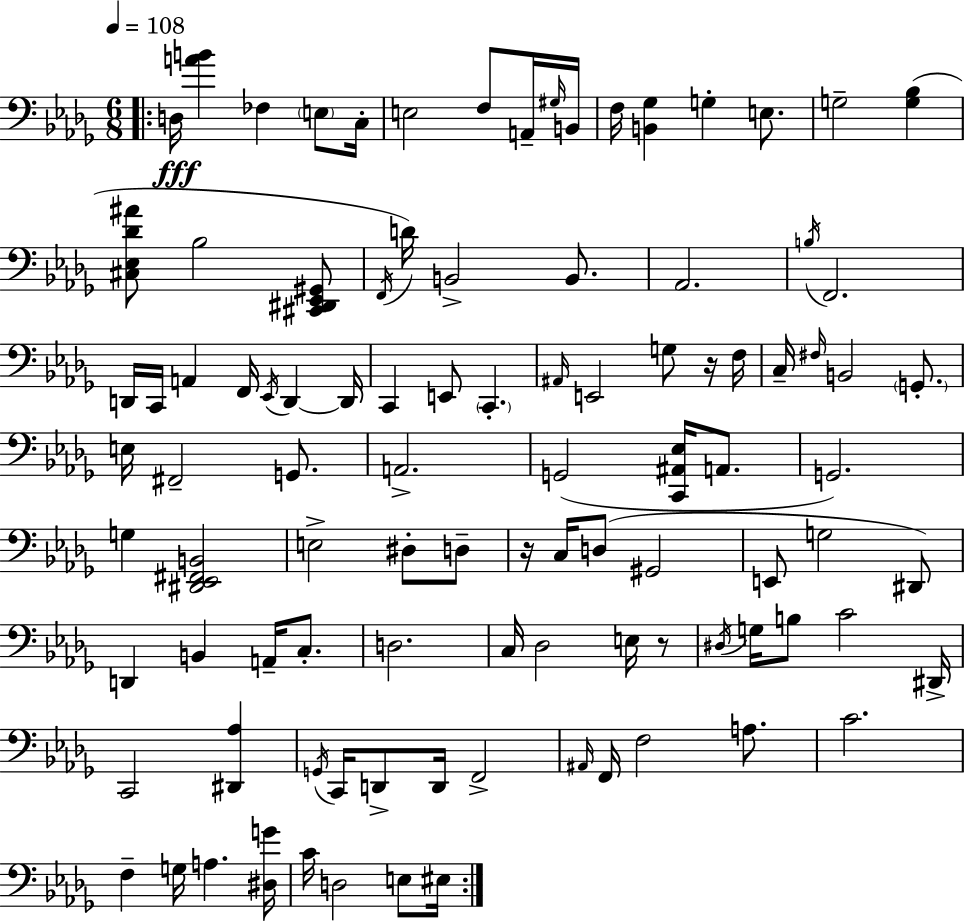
X:1
T:
M:6/8
L:1/8
Q:1/4=108
K:Bbm clef=bass
|: !fff!=D,/2 [=A=B]2 _F,2 =E, .C,/2 | =E,4 F, !tenuto!=A,,/2 {^G,/2} =B,,/2 | F,/2 [=B,,G,]2 .=G,2 =E,3/2 | !tenuto!=G,4 ([=G,B,]2 |
[^C,E,D^A] B,4 [^C,,^D,,E,,^G,,] | {/F,,/2} =D/2) !accent!=B,,4 =B,,3/2 | A,,6 | {/=B,/2} F,,6 |
=D,,/2 C,,/2 =A,,2 F,,/2 {/E,,/2} =D,,2- =D,,/2 | C,,2 =E,, .C,,3 | {^A,,/2} =E,,4 =G, z/2 F,/2 | !tenuto!C,/2 {^F,/2} =B,,4 .=G,,3/2 |
=E,/2 !tenuto!^F,,4 =G,,3/2 | !accent!=A,,6 | (=G,,4 [C,,^A,,E,]/2 =A,,3/2 | =G,,6) |
=G,2 [^D,,E,,^F,,=B,,]4 | !accent!=E,4 .^D, !tenuto!=D, | z/2 C,/2 (=D, ^G,,4 | =E,, =G,4 ^D,,) |
=D,,2 =B,,2 !tenuto!=A,,/2 .C,3/2 | =D,6 | C,/2 D,4 =E,/2 z | {/^D,/2} =G,/2 =B, C4 !accent!^D,,/2 |
C,,4 [^D,,A,]2 | {/=G,,/2} C,,/2 !accent!=D,, =D,,/2 !accent!F,,4 | {^A,,/2} F,,/2 F,4 =A,3/2 | C6 |
!tenuto!F,2 =G,/2 =A,3 [^D,=G]/2 | C/2 =D,4 =E, ^E,/2 :|